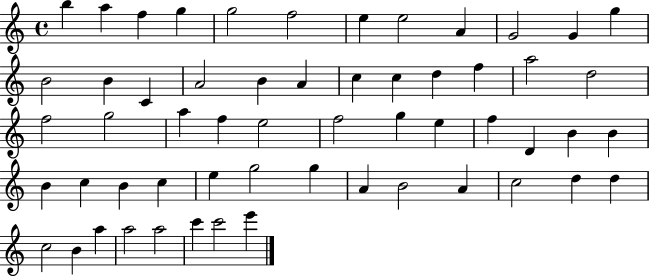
B5/q A5/q F5/q G5/q G5/h F5/h E5/q E5/h A4/q G4/h G4/q G5/q B4/h B4/q C4/q A4/h B4/q A4/q C5/q C5/q D5/q F5/q A5/h D5/h F5/h G5/h A5/q F5/q E5/h F5/h G5/q E5/q F5/q D4/q B4/q B4/q B4/q C5/q B4/q C5/q E5/q G5/h G5/q A4/q B4/h A4/q C5/h D5/q D5/q C5/h B4/q A5/q A5/h A5/h C6/q C6/h E6/q